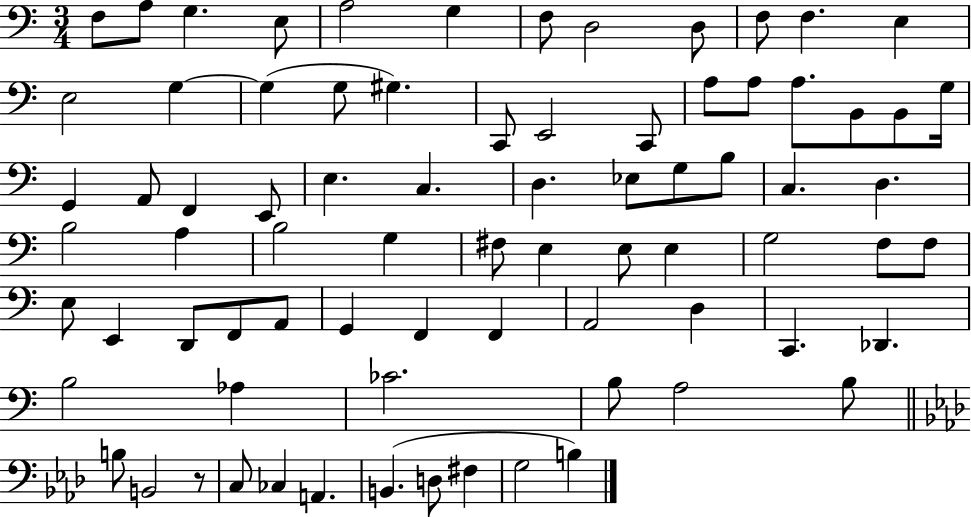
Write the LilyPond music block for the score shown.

{
  \clef bass
  \numericTimeSignature
  \time 3/4
  \key c \major
  f8 a8 g4. e8 | a2 g4 | f8 d2 d8 | f8 f4. e4 | \break e2 g4~ | g4( g8 gis4.) | c,8 e,2 c,8 | a8 a8 a8. b,8 b,8 g16 | \break g,4 a,8 f,4 e,8 | e4. c4. | d4. ees8 g8 b8 | c4. d4. | \break b2 a4 | b2 g4 | fis8 e4 e8 e4 | g2 f8 f8 | \break e8 e,4 d,8 f,8 a,8 | g,4 f,4 f,4 | a,2 d4 | c,4. des,4. | \break b2 aes4 | ces'2. | b8 a2 b8 | \bar "||" \break \key aes \major b8 b,2 r8 | c8 ces4 a,4. | b,4.( d8 fis4 | g2 b4) | \break \bar "|."
}